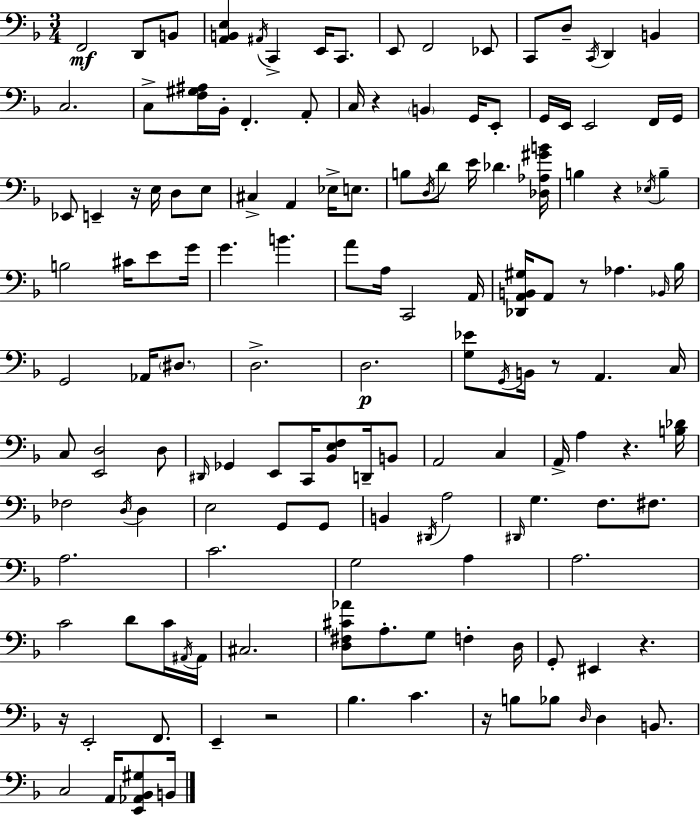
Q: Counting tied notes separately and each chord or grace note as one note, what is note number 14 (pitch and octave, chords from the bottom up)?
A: C2